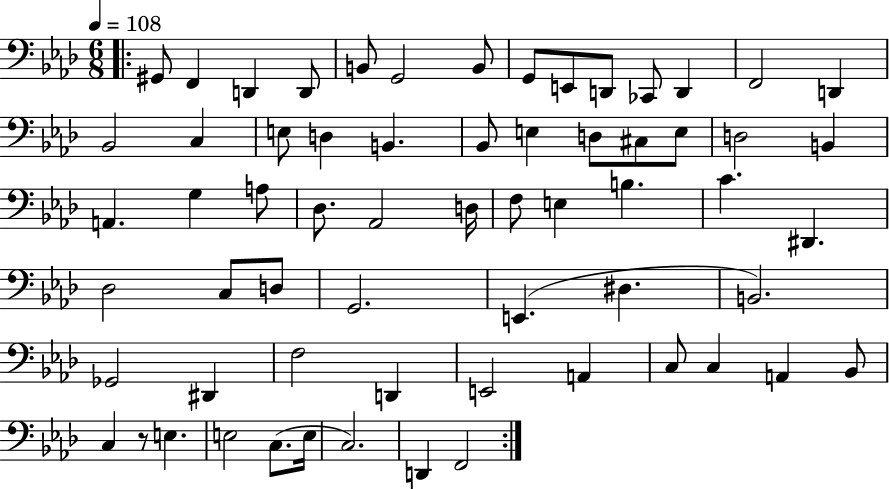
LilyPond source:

{
  \clef bass
  \numericTimeSignature
  \time 6/8
  \key aes \major
  \tempo 4 = 108
  \repeat volta 2 { \bar ".|:" gis,8 f,4 d,4 d,8 | b,8 g,2 b,8 | g,8 e,8 d,8 ces,8 d,4 | f,2 d,4 | \break bes,2 c4 | e8 d4 b,4. | bes,8 e4 d8 cis8 e8 | d2 b,4 | \break a,4. g4 a8 | des8. aes,2 d16 | f8 e4 b4. | c'4. dis,4. | \break des2 c8 d8 | g,2. | e,4.( dis4. | b,2.) | \break ges,2 dis,4 | f2 d,4 | e,2 a,4 | c8 c4 a,4 bes,8 | \break c4 r8 e4. | e2 c8.( e16 | c2.) | d,4 f,2 | \break }
}